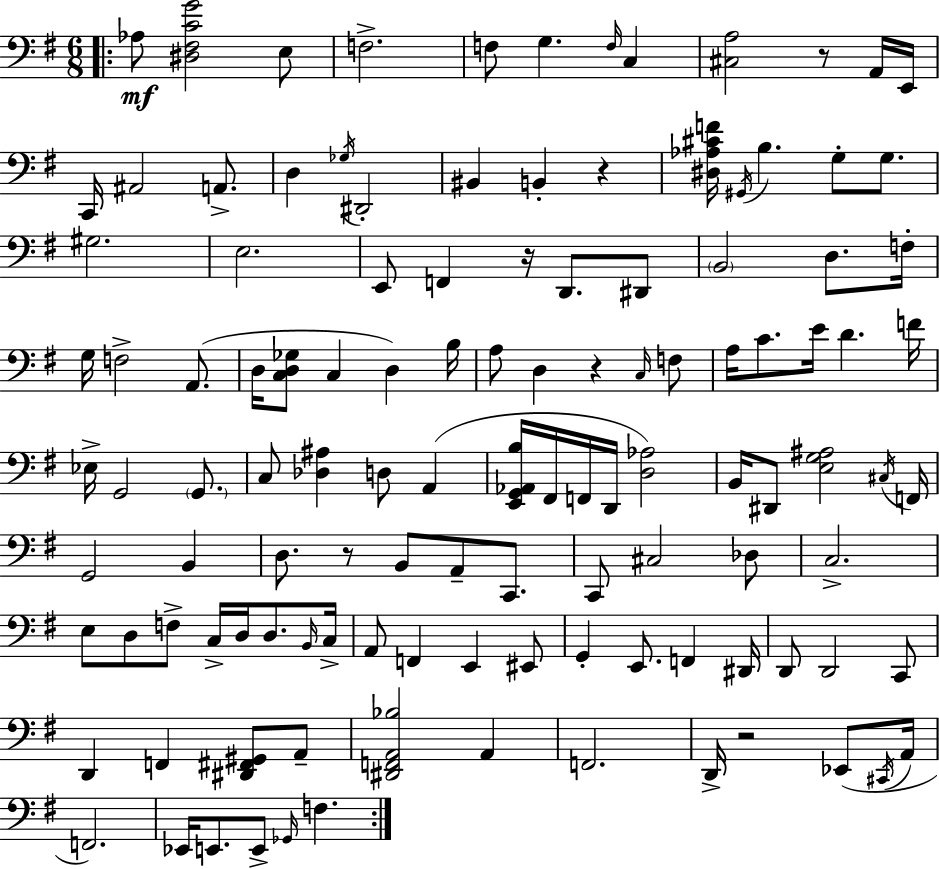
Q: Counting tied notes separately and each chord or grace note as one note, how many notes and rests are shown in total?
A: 119